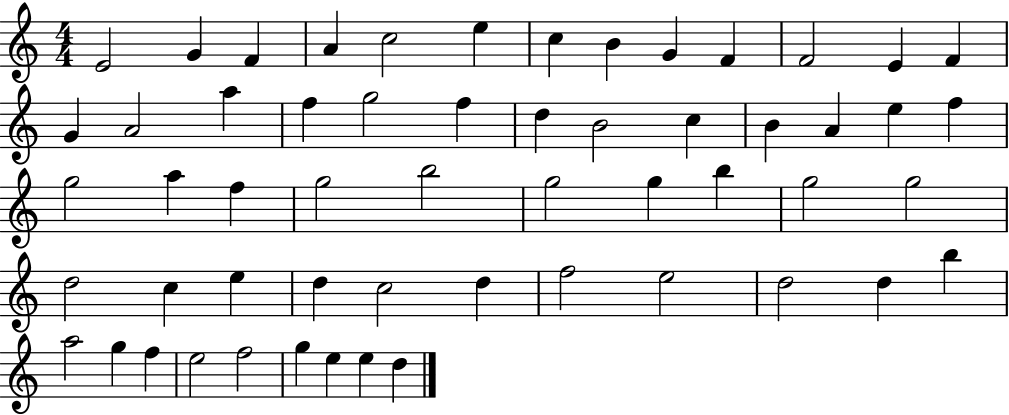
{
  \clef treble
  \numericTimeSignature
  \time 4/4
  \key c \major
  e'2 g'4 f'4 | a'4 c''2 e''4 | c''4 b'4 g'4 f'4 | f'2 e'4 f'4 | \break g'4 a'2 a''4 | f''4 g''2 f''4 | d''4 b'2 c''4 | b'4 a'4 e''4 f''4 | \break g''2 a''4 f''4 | g''2 b''2 | g''2 g''4 b''4 | g''2 g''2 | \break d''2 c''4 e''4 | d''4 c''2 d''4 | f''2 e''2 | d''2 d''4 b''4 | \break a''2 g''4 f''4 | e''2 f''2 | g''4 e''4 e''4 d''4 | \bar "|."
}